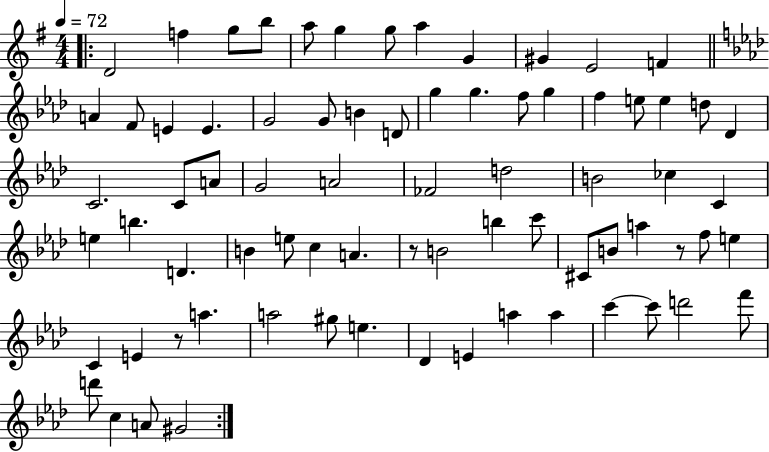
D4/h F5/q G5/e B5/e A5/e G5/q G5/e A5/q G4/q G#4/q E4/h F4/q A4/q F4/e E4/q E4/q. G4/h G4/e B4/q D4/e G5/q G5/q. F5/e G5/q F5/q E5/e E5/q D5/e Db4/q C4/h. C4/e A4/e G4/h A4/h Fb4/h D5/h B4/h Cb5/q C4/q E5/q B5/q. D4/q. B4/q E5/e C5/q A4/q. R/e B4/h B5/q C6/e C#4/e B4/e A5/q R/e F5/e E5/q C4/q E4/q R/e A5/q. A5/h G#5/e E5/q. Db4/q E4/q A5/q A5/q C6/q C6/e D6/h F6/e D6/e C5/q A4/e G#4/h